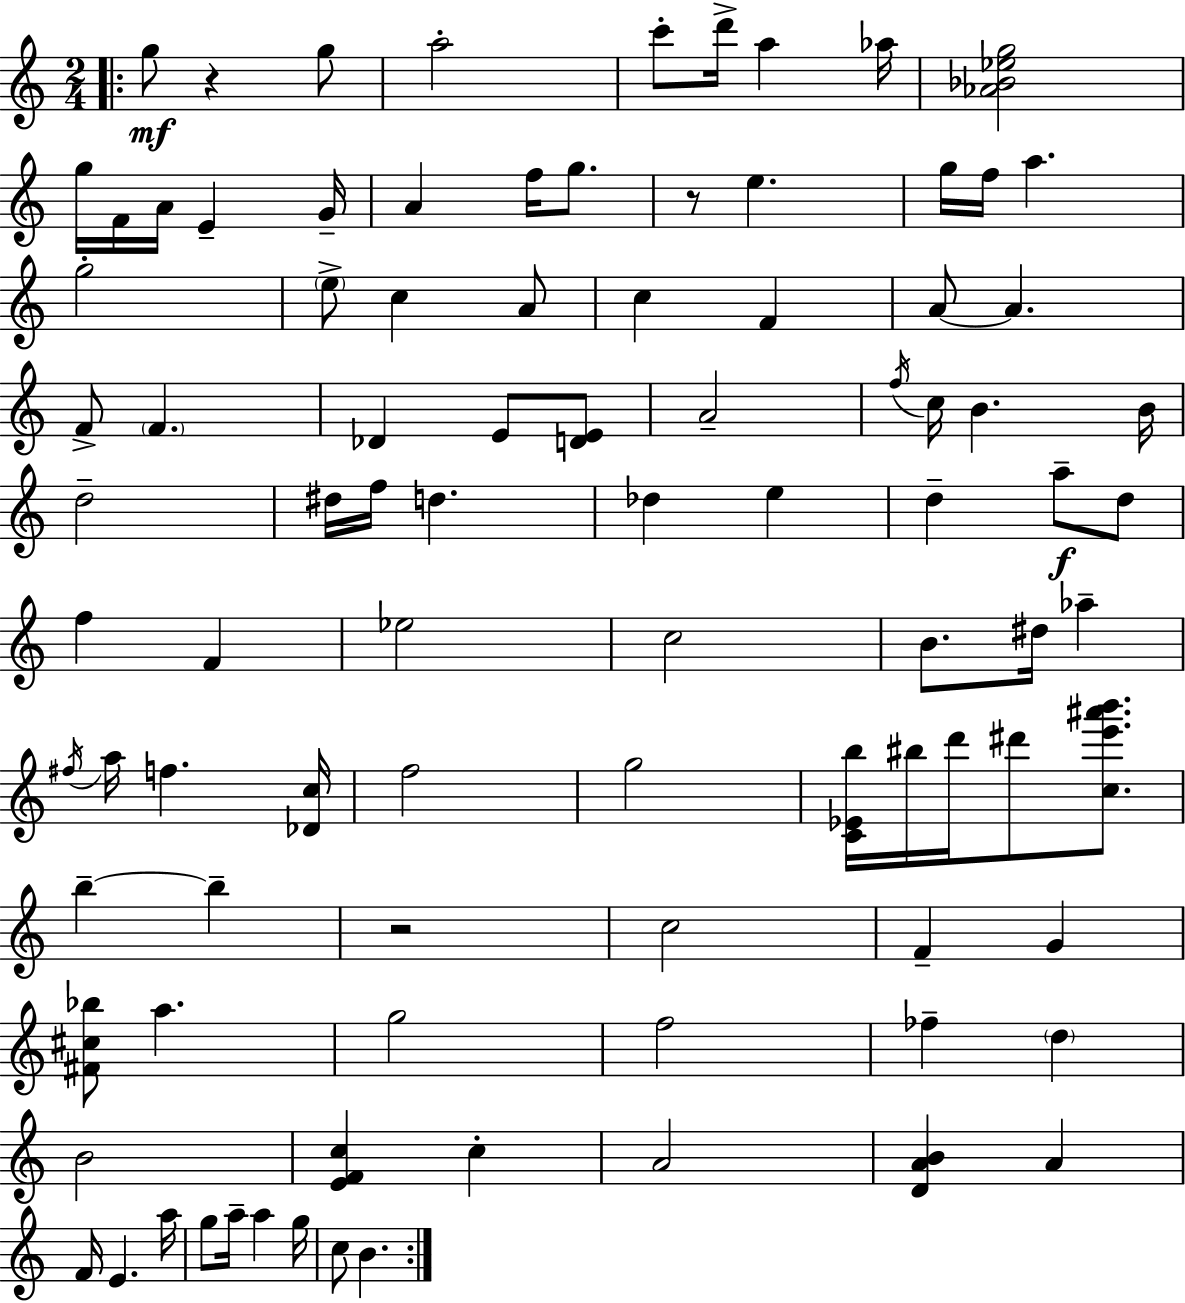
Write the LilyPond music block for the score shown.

{
  \clef treble
  \numericTimeSignature
  \time 2/4
  \key c \major
  \repeat volta 2 { \bar ".|:" g''8\mf r4 g''8 | a''2-. | c'''8-. d'''16-> a''4 aes''16 | <aes' bes' ees'' g''>2 | \break g''16 f'16 a'16 e'4-- g'16-- | a'4 f''16 g''8. | r8 e''4. | g''16 f''16 a''4. | \break g''2-. | \parenthesize e''8-> c''4 a'8 | c''4 f'4 | a'8~ a'4. | \break f'8-> \parenthesize f'4. | des'4 e'8 <d' e'>8 | a'2-- | \acciaccatura { f''16 } c''16 b'4. b'16 | \break d''2-- | dis''16 f''16 d''4. | des''4 e''4 | d''4-- a''8--\f d''8 | \break f''4 f'4 | ees''2 | c''2 | b'8. dis''16 aes''4-- | \break \acciaccatura { fis''16 } a''16 f''4. <des' c''>16 | f''2 | g''2 | <c' ees' b''>16 bis''16 d'''16 dis'''8 <c'' e''' ais''' b'''>8. | \break b''4--~ b''4-- | r2 | c''2 | f'4-- g'4 | \break <fis' cis'' bes''>8 a''4. | g''2 | f''2 | fes''4-- \parenthesize d''4 | \break b'2 | <e' f' c''>4 c''4-. | a'2 | <d' a' b'>4 a'4 | \break f'16 e'4. a''16 | g''8 a''16-- a''4 g''16 | c''8 b'4. | }
}